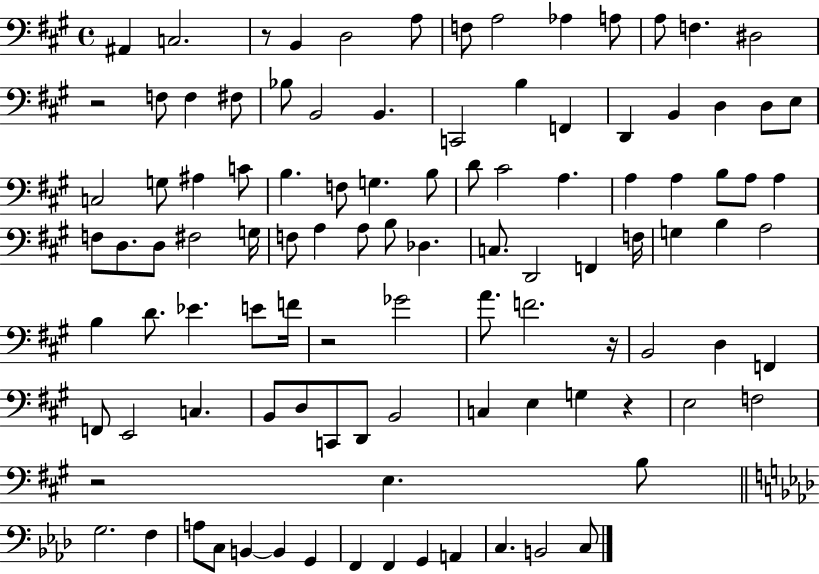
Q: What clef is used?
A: bass